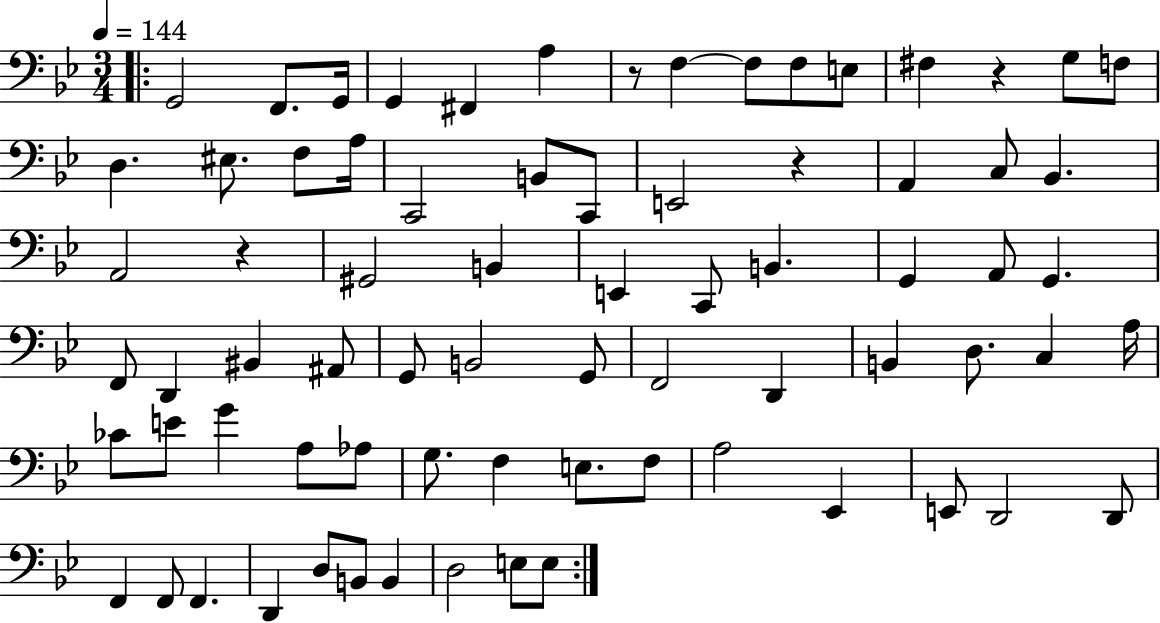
X:1
T:
M:3/4
L:1/8
Q:1/4=144
K:Bb clef=bass
|: G,,4 F,,3/2 G,,/2 | G,,2 ^F,,2 A,2 | z F,2- F, F, =E, | ^F,2 z2 G, =F, |
D,3 ^E,3/2 F, A,/2 | C,,4 =B,, C,, | =E,,4 z2 | A,,2 C, B,,3 |
A,,4 z2 | ^G,,4 =B,,2 | =E,,2 C,, =B,,3 | G,,2 A,, G,,3 |
F,, D,,2 ^B,,2 ^A,, | G,, =B,,4 G,, | F,,4 D,,2 | =B,,2 D,3/2 C,2 A,/2 |
_C =E G2 A, _A, | G,3/2 F,2 =E,3/2 F, | A,4 E,,2 | =E,, D,,4 D,, |
F,,2 F,, F,,3 | D,,2 D, =B,, =B,,2 | D,4 =E, =E, :|